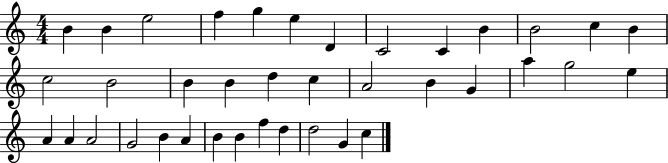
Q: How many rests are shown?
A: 0